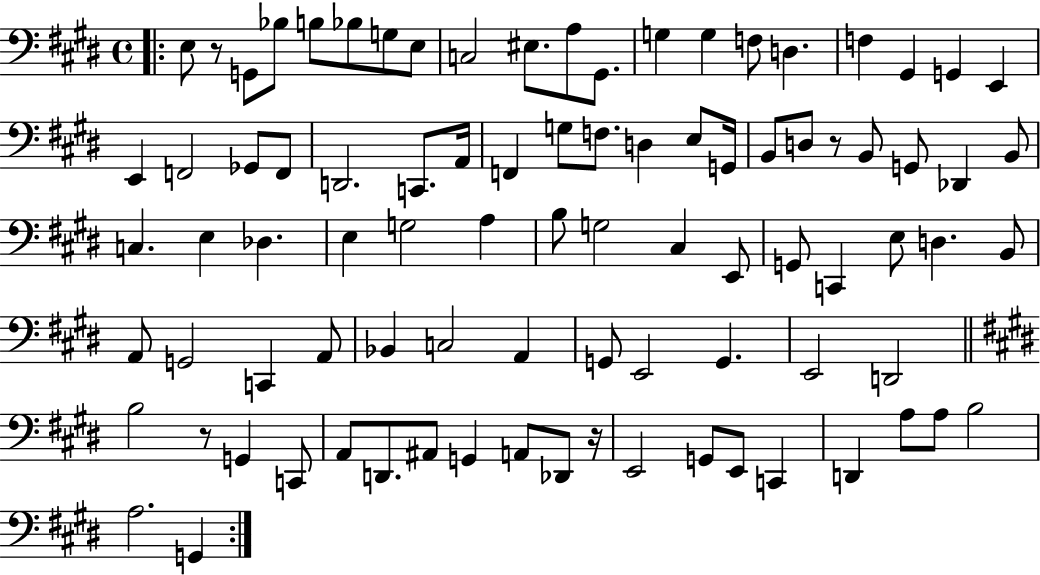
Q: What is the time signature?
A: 4/4